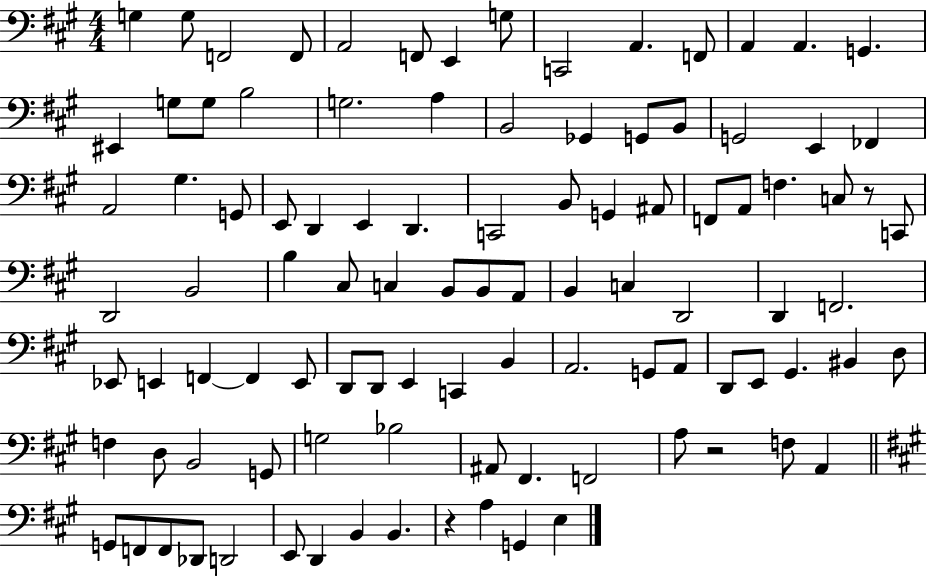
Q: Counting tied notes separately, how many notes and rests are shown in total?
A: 101